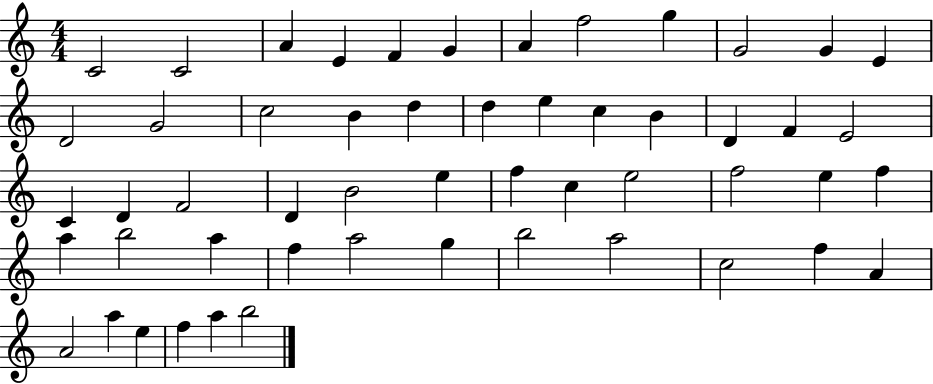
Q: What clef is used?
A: treble